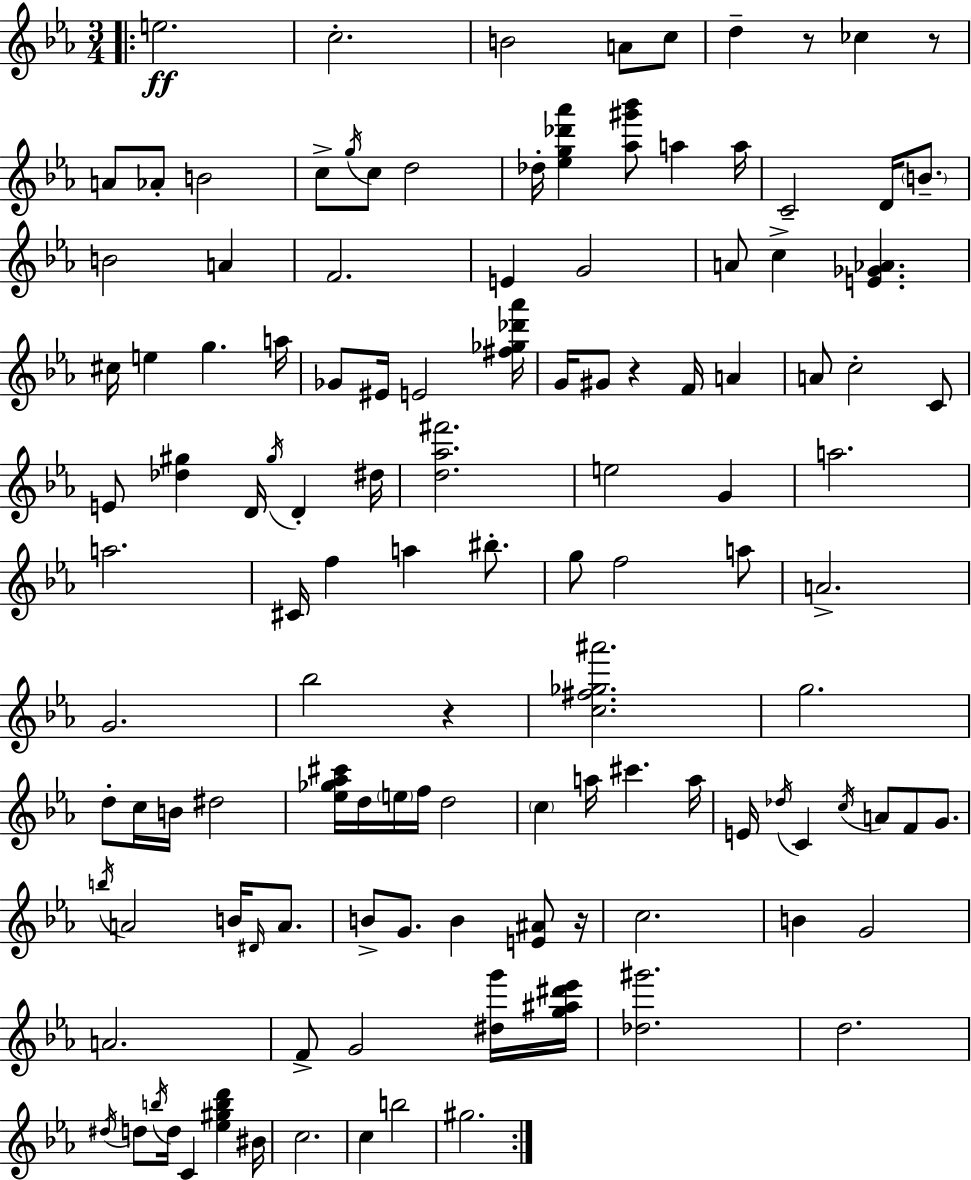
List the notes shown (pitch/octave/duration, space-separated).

E5/h. C5/h. B4/h A4/e C5/e D5/q R/e Cb5/q R/e A4/e Ab4/e B4/h C5/e {G5/s} C5/e D5/h Db5/s [Eb5,G5,Db6,Ab6]/q [Ab5,G#6,Bb6]/e A5/q A5/s C4/h D4/s B4/e. B4/h A4/q F4/h. E4/q G4/h A4/e C5/q [E4,Gb4,Ab4]/q. C#5/s E5/q G5/q. A5/s Gb4/e E#4/s E4/h [F#5,Gb5,Db6,Ab6]/s G4/s G#4/e R/q F4/s A4/q A4/e C5/h C4/e E4/e [Db5,G#5]/q D4/s {G#5/s} D4/q D#5/s [D5,Ab5,F#6]/h. E5/h G4/q A5/h. A5/h. C#4/s F5/q A5/q B#5/e. G5/e F5/h A5/e A4/h. G4/h. Bb5/h R/q [C5,F#5,Gb5,A#6]/h. G5/h. D5/e C5/s B4/s D#5/h [Eb5,Gb5,Ab5,C#6]/s D5/s E5/s F5/s D5/h C5/q A5/s C#6/q. A5/s E4/s {Db5/s} C4/q {C5/s} A4/e F4/e G4/e. {B5/s} A4/h B4/s {D#4/s} A4/e. B4/e G4/e. B4/q [E4,A#4]/e R/s C5/h. B4/q G4/h A4/h. F4/e G4/h [D#5,G6]/s [G5,A#5,D#6,Eb6]/s [Db5,G#6]/h. D5/h. {D#5/s} D5/e {B5/s} D5/s C4/q [Eb5,G#5,B5,D6]/q B#4/s C5/h. C5/q B5/h G#5/h.